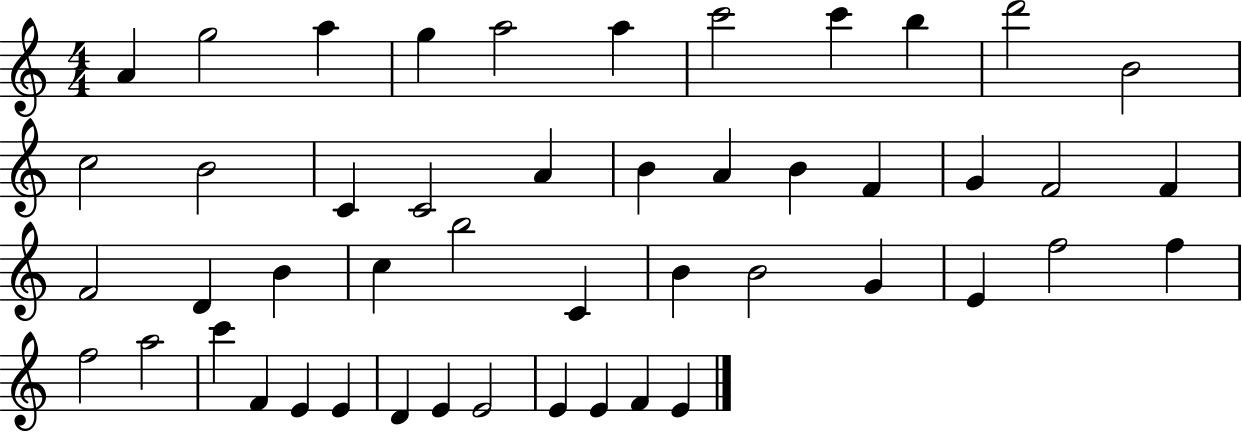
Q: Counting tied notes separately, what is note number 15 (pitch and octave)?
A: C4